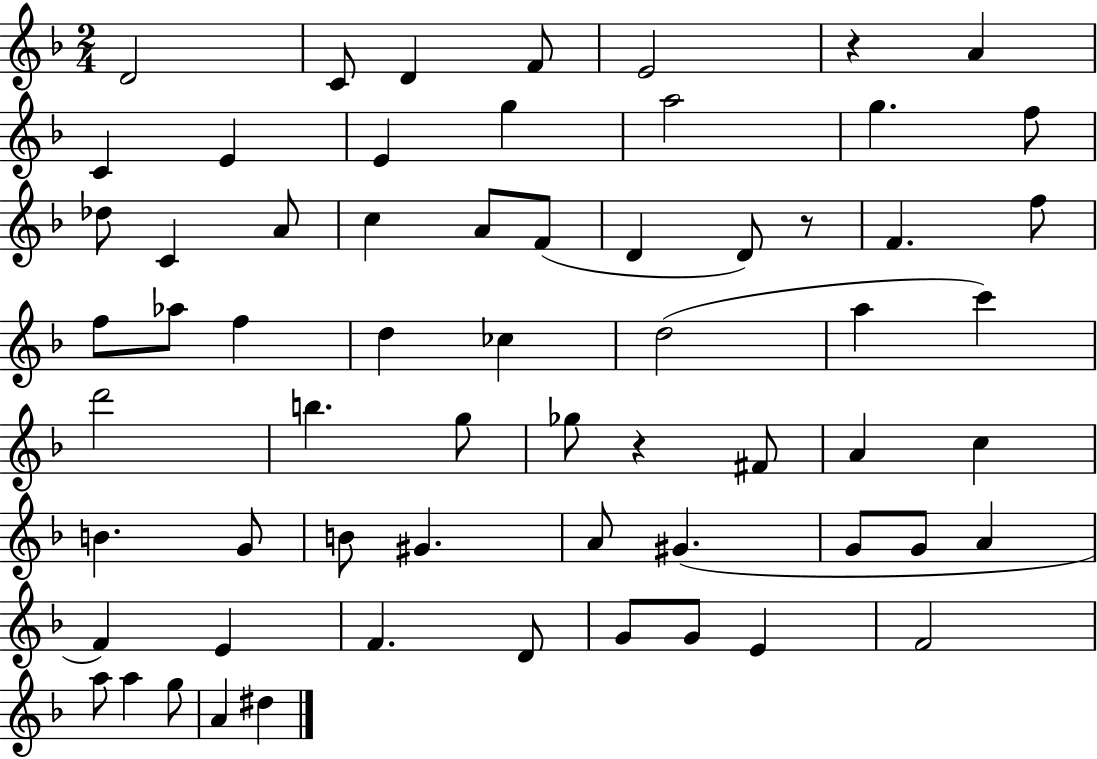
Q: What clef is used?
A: treble